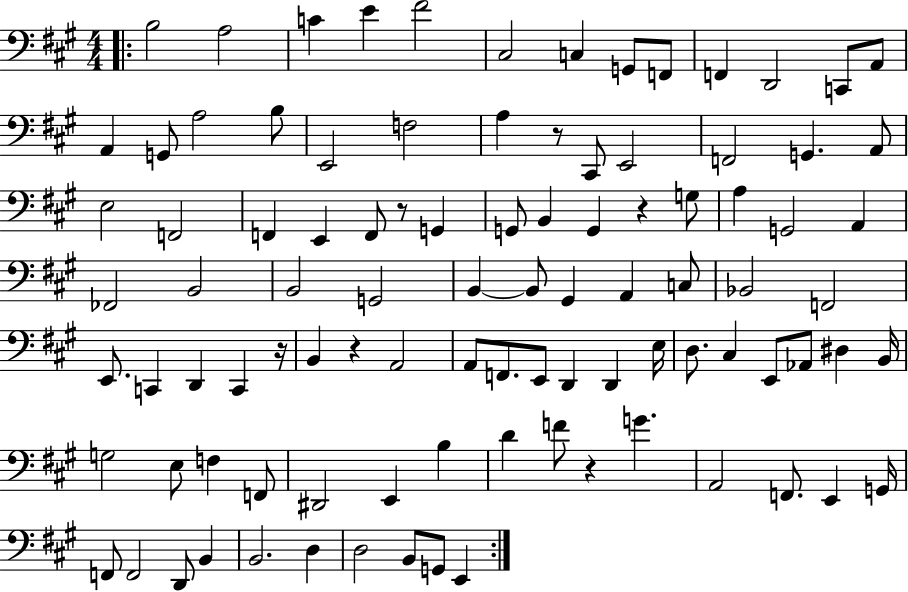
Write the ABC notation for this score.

X:1
T:
M:4/4
L:1/8
K:A clef=bass
|: B,4 A,4 | =C2 E2 F4 | C,4 =C,2 =G,, =F,, | =F,,2 D,,4 =C,, A,, |
A,,2 =G,, A,4 B, | E,,4 =F,4 | A,2 z C,, E,,4 | =F,,4 =G,,3 A,, |
E,4 =F,,4 | =F,,2 E,,2 =F,, z =G,,2 | =G,, B,,2 =G,,2 z2 =G, | A,2 =G,,4 A,,2 |
_F,,4 B,,4 | B,,4 =G,,4 | B,,2- B,, G,,2 A,,2 =C, | _B,,4 =F,,4 |
E,,3/2 =C,,2 D,,2 =C,,2 z/2 | B,,2 z2 A,,4 | A,, =F,,3/2 E,, D,,2 D,,2 E,/2 | D,3/2 C,2 E,, _A,, ^D,2 B,,/2 |
=G,4 E, =F,2 =F,, | ^D,,4 E,,2 B,2 | D2 =F z2 =G3 | A,,4 =F,,3/2 E,,2 =G,,/2 |
=F,, =F,,4 D,, B,,2 | B,,6 D,2 | D,4 B,, =G,, E,,2 :|